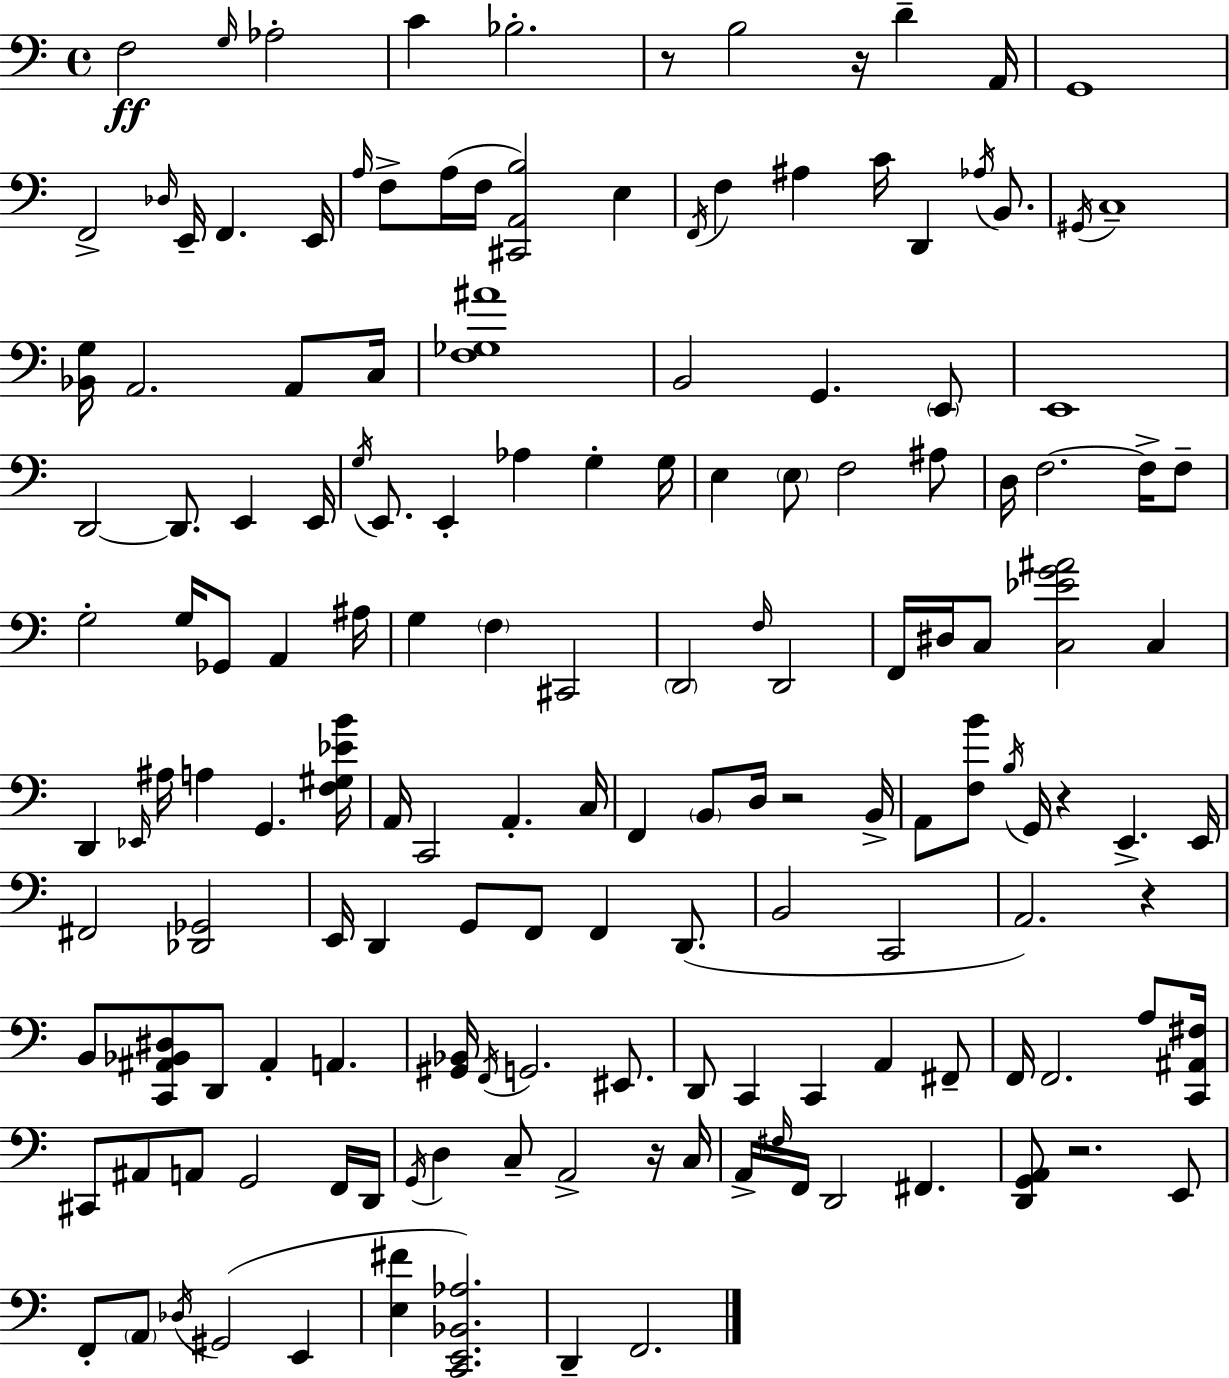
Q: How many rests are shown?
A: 7